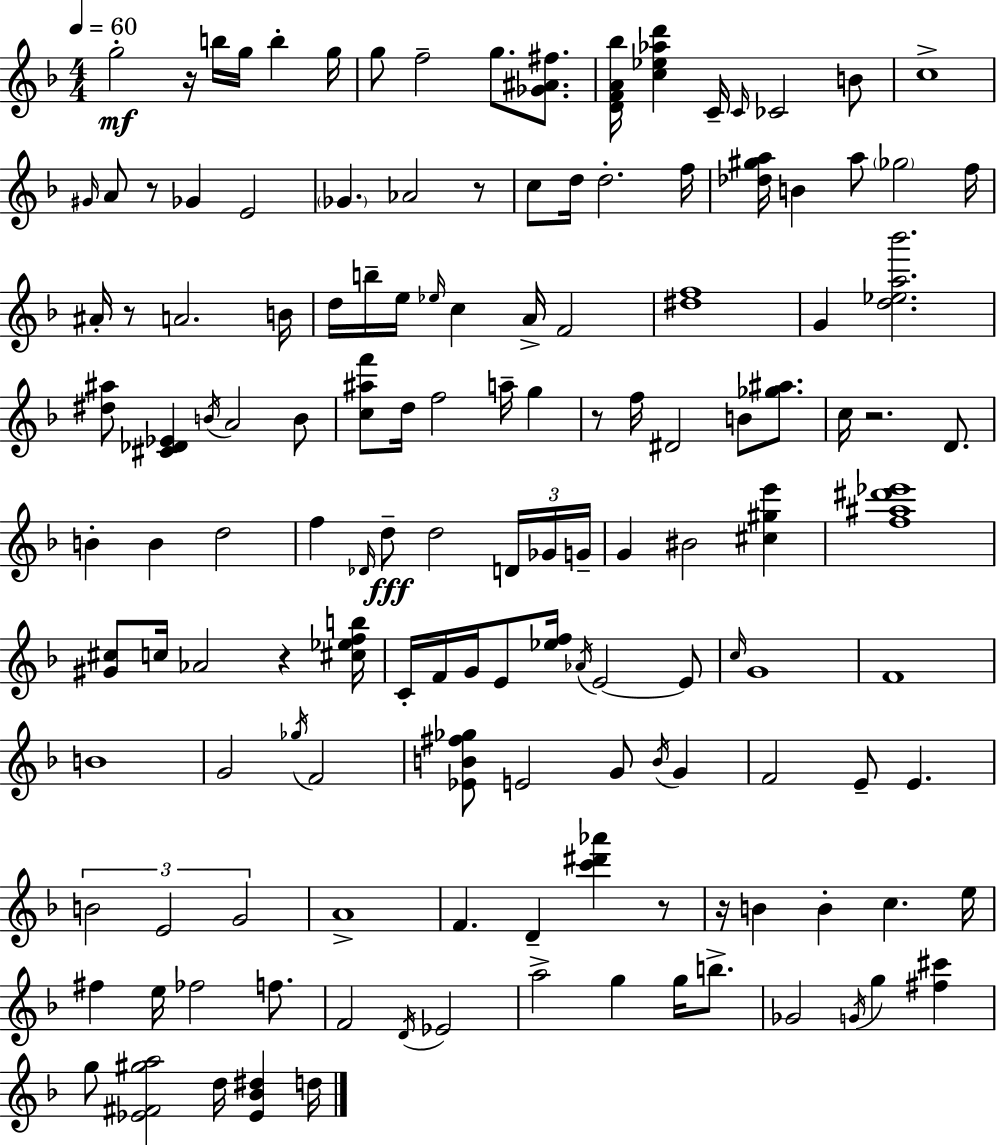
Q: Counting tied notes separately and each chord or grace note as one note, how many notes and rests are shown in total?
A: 141